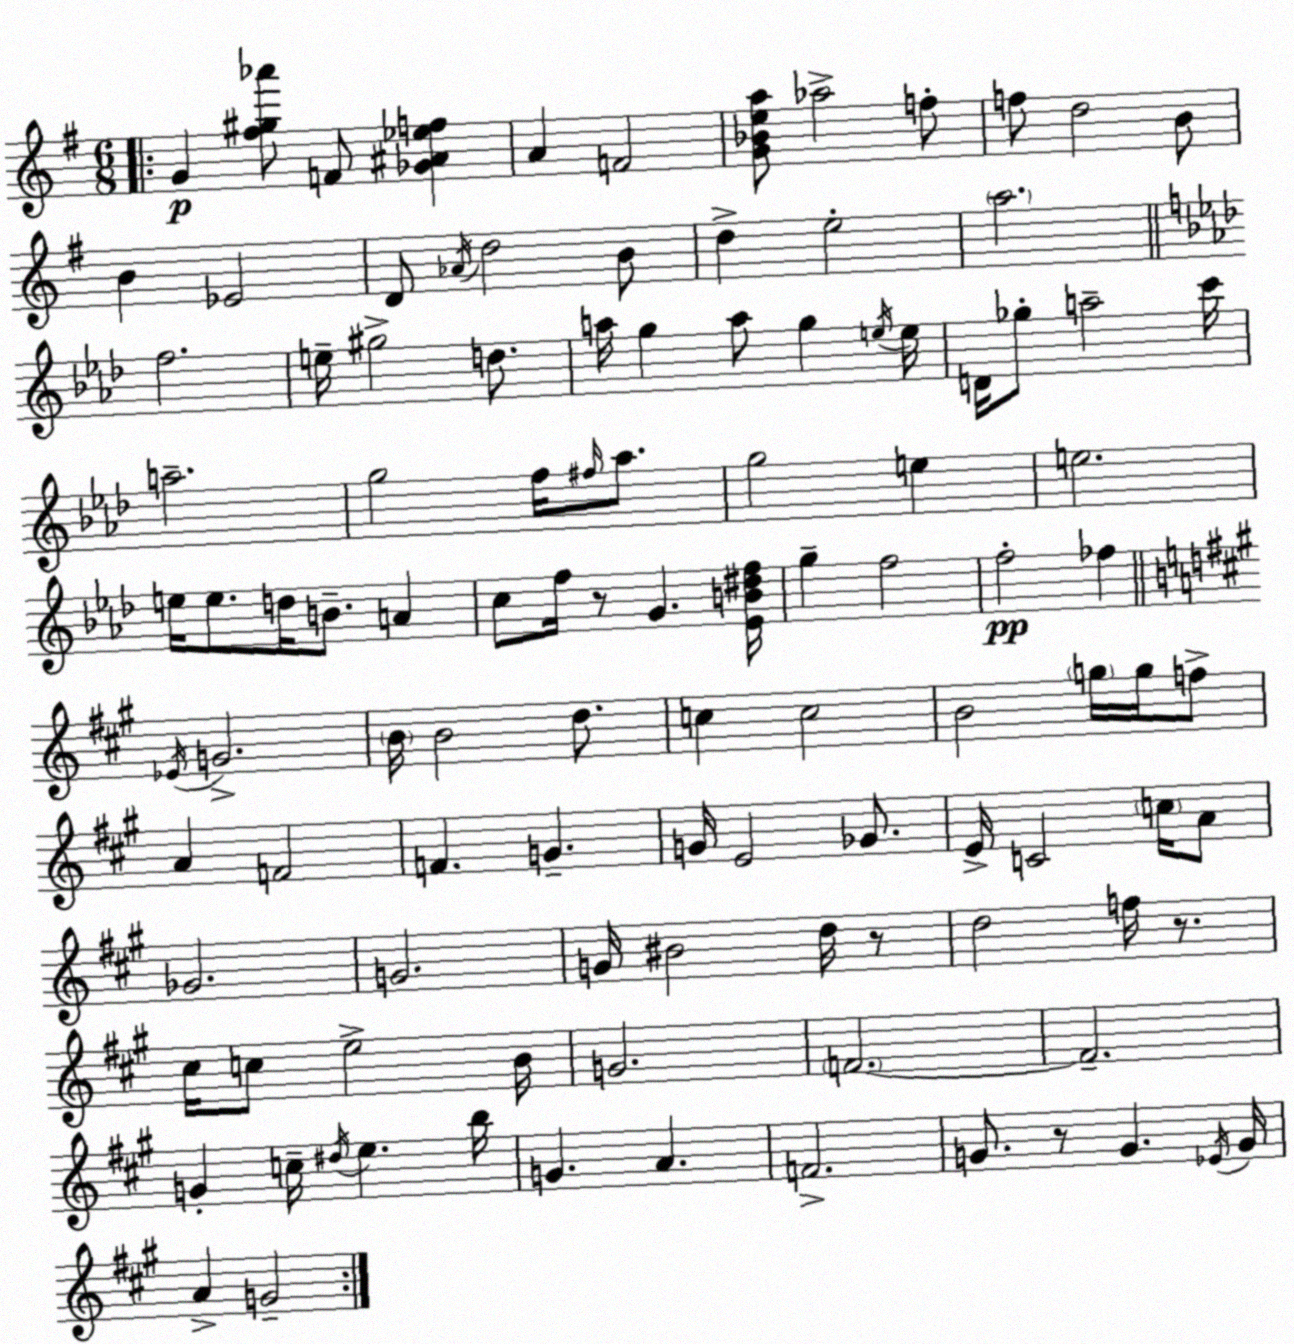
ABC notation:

X:1
T:
M:6/8
L:1/8
K:G
|: !p!G2 [f^g_a'] =F [_G^A_e=f]2 | A2 =F4 | [G_Bea] !accent!_a4 .=f | =f d4 B |
B2 _E4 | D {/_A/2} d4 B | !accent!d2 .e4 | a6 ||
K:Ab
f6 | !tenuto!=e/2 !accent!^g4 =d3/2 | =a/2 g2 =a g2 {/=e/2} =e/2 | =D/2 ._g !tenuto!=a4 c'/2 |
!tenuto!=a6 | g4 f/2 {^f/2} a3/2 | g4 =e2 | =e6 |
=e/2 =e3/2 =d/2 !tenuto!=B3/2 =A2 | c f/2 z G3 [E=B^df]/2 | !tenuto!g2 f4 | !pp!.f4 _f2 ||
K:A
{/_E/2} !accent!=G6 | B/2 B4 d3/2 | =c2 =c4 | B4 =g/2 =g/2 !accent!=f |
A2 =F4 | =F3 !tenuto!=G3 | =G/2 E4 _G3/2 | !accent!E/2 =C4 =c/2 A |
_G6 | =G6 | =G/2 ^B4 d/2 z | d4 =f/2 z3/2 |
c/2 =c !accent!e4 B/2 | =G6 | =F6- | !tenuto!=F6 |
.=G2 !tenuto!=c/2 {/^d/2} e3 b/2 | =G3 A3 | !accent!=F6 | =G3/2 z =G3 {/_E/2} =G/2 |
!accent!A2 !tenuto!=G4 :|